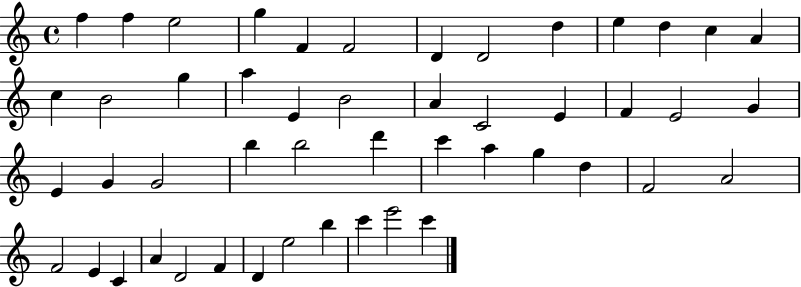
X:1
T:
M:C
L:1/8
K:C
f2 f2 e4 | g2 F2 F4 | D2 D4 d2 | e2 d2 c2 A2 |
c2 B4 g2 | a2 E2 B4 | A2 C4 E2 | F2 E4 G2 |
E2 G2 G4 | b2 b4 d'2 | c'2 a2 g2 d2 | F4 A4 |
F4 E2 C2 | A2 D4 F2 | D2 e4 b2 | c'2 e'4 c'2 |]